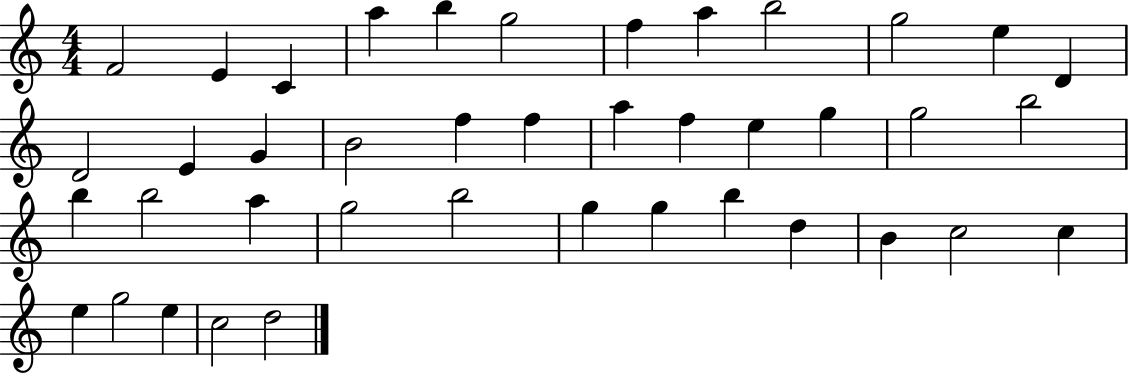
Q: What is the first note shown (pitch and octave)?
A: F4